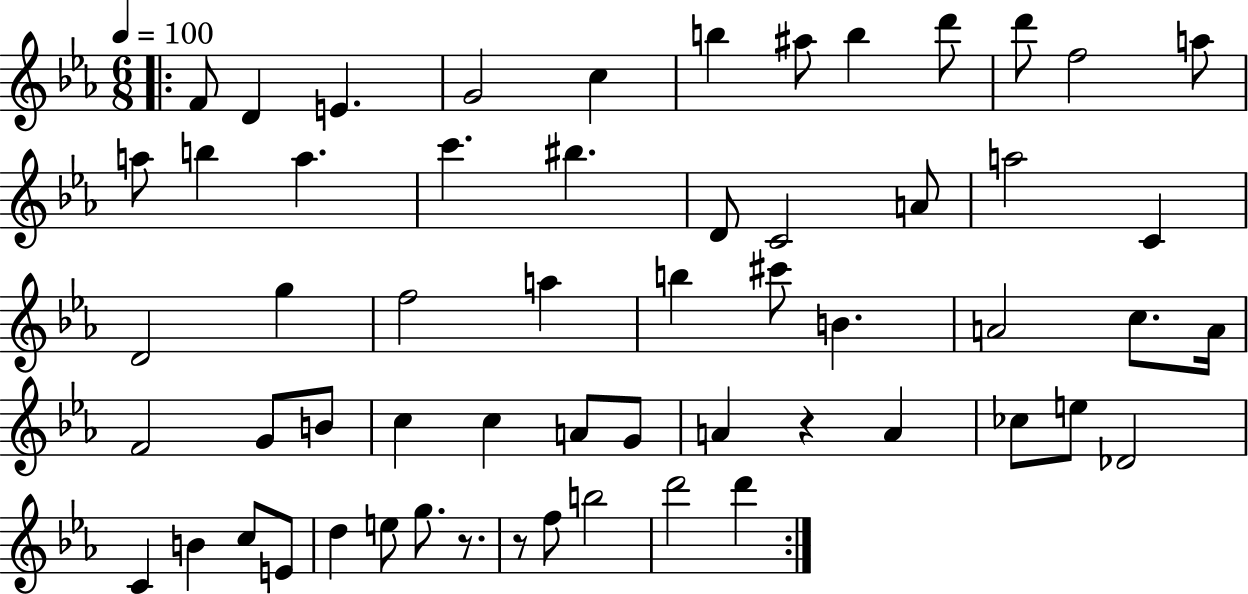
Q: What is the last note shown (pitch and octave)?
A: D6